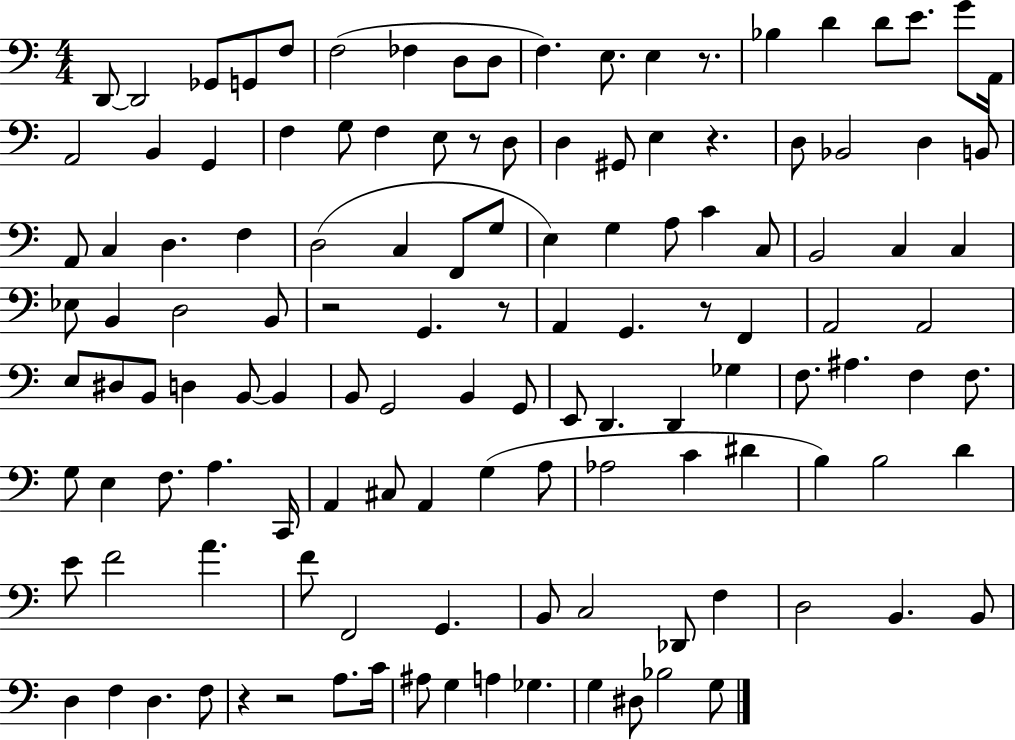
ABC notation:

X:1
T:
M:4/4
L:1/8
K:C clef=bass
D,,- D,,4 _G,, =G,, F, | (F,4 _F,2 D, D, | F,3) E,3/2 E,2 z3/2 | _B,2 D2 D E3/2 G A,,/2 |
A,,4 B,,2 G,,2 | F,2 G, F,2 E, z D, | D,2 ^G,, E,2 z3 | D, _B,,4 D,2 =B,, |
A,, C,2 D,3 F,2 | (D,4 C,2 F,, G, | E,2) G,2 A, C2 C, | B,,4 C,2 C,2 |
_E, B,,2 D,4 B,, | z4 G,,3 z | A,,2 G,,3 z F,,2 | A,,4 A,,4 |
E, ^D, B,, =D,2 B,,- B,,2 | B,, G,,4 B,,2 G,, | E,, D,,3 D,,2 _G,2 | F,3/2 ^A,3 F,2 F,3/2 |
G, E,2 F,3/2 A,3 C,,/2 | A,,2 ^C, A,,2 (G,2 A, | _A,4 C2 ^D2 | B,2) B,4 D2 |
E F4 A3 | F F,,4 G,,3 | B,, C,4 _D,, F,2 | D,4 B,,3 B,, |
D,2 F,2 D,3 F, | z2 z4 A,3/2 C/2 | ^A, G,2 =A,2 _G,3 | G,2 ^D, _B,4 G, |]